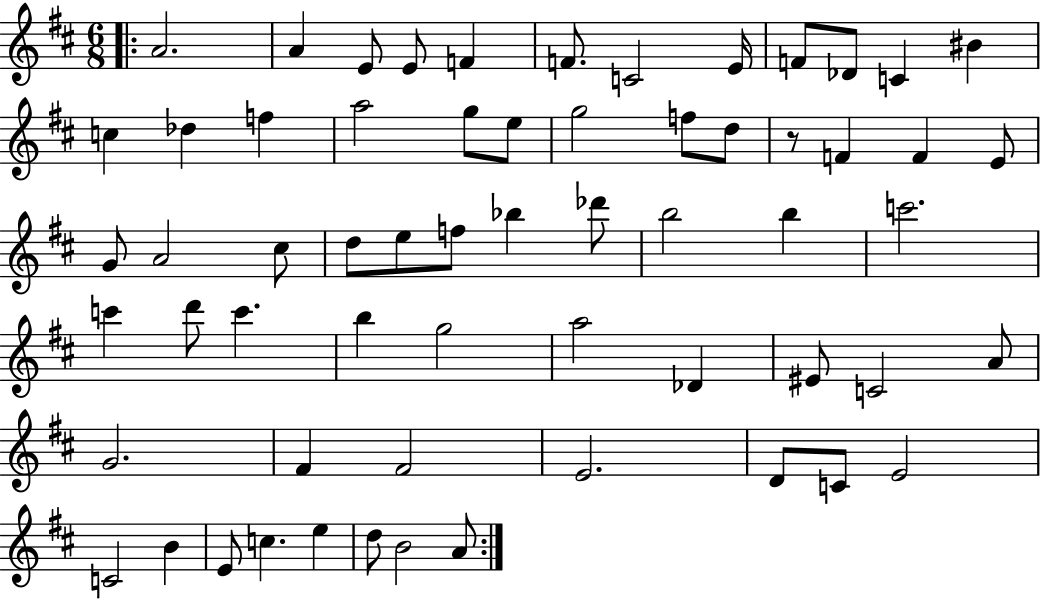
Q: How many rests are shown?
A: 1